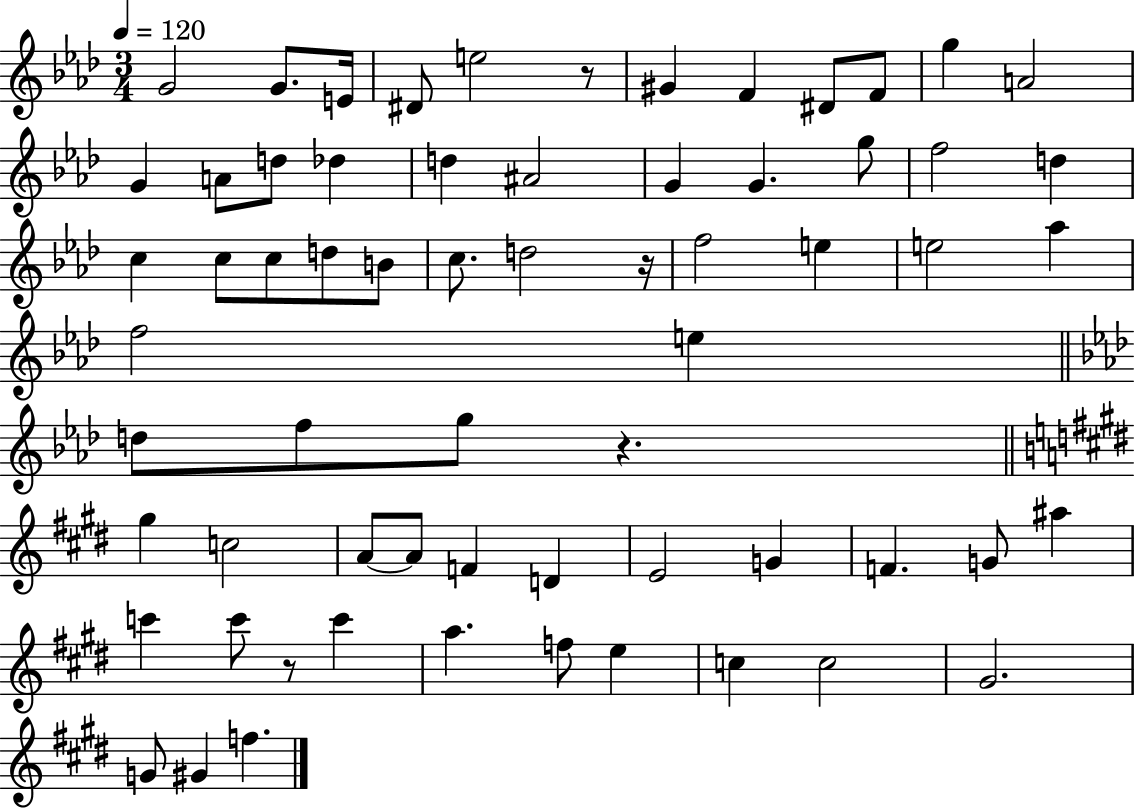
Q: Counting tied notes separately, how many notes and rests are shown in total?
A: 65